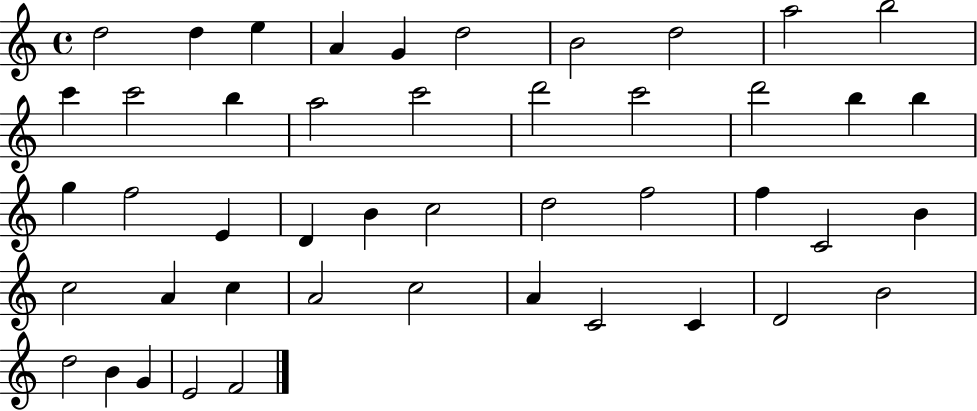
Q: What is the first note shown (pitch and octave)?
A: D5